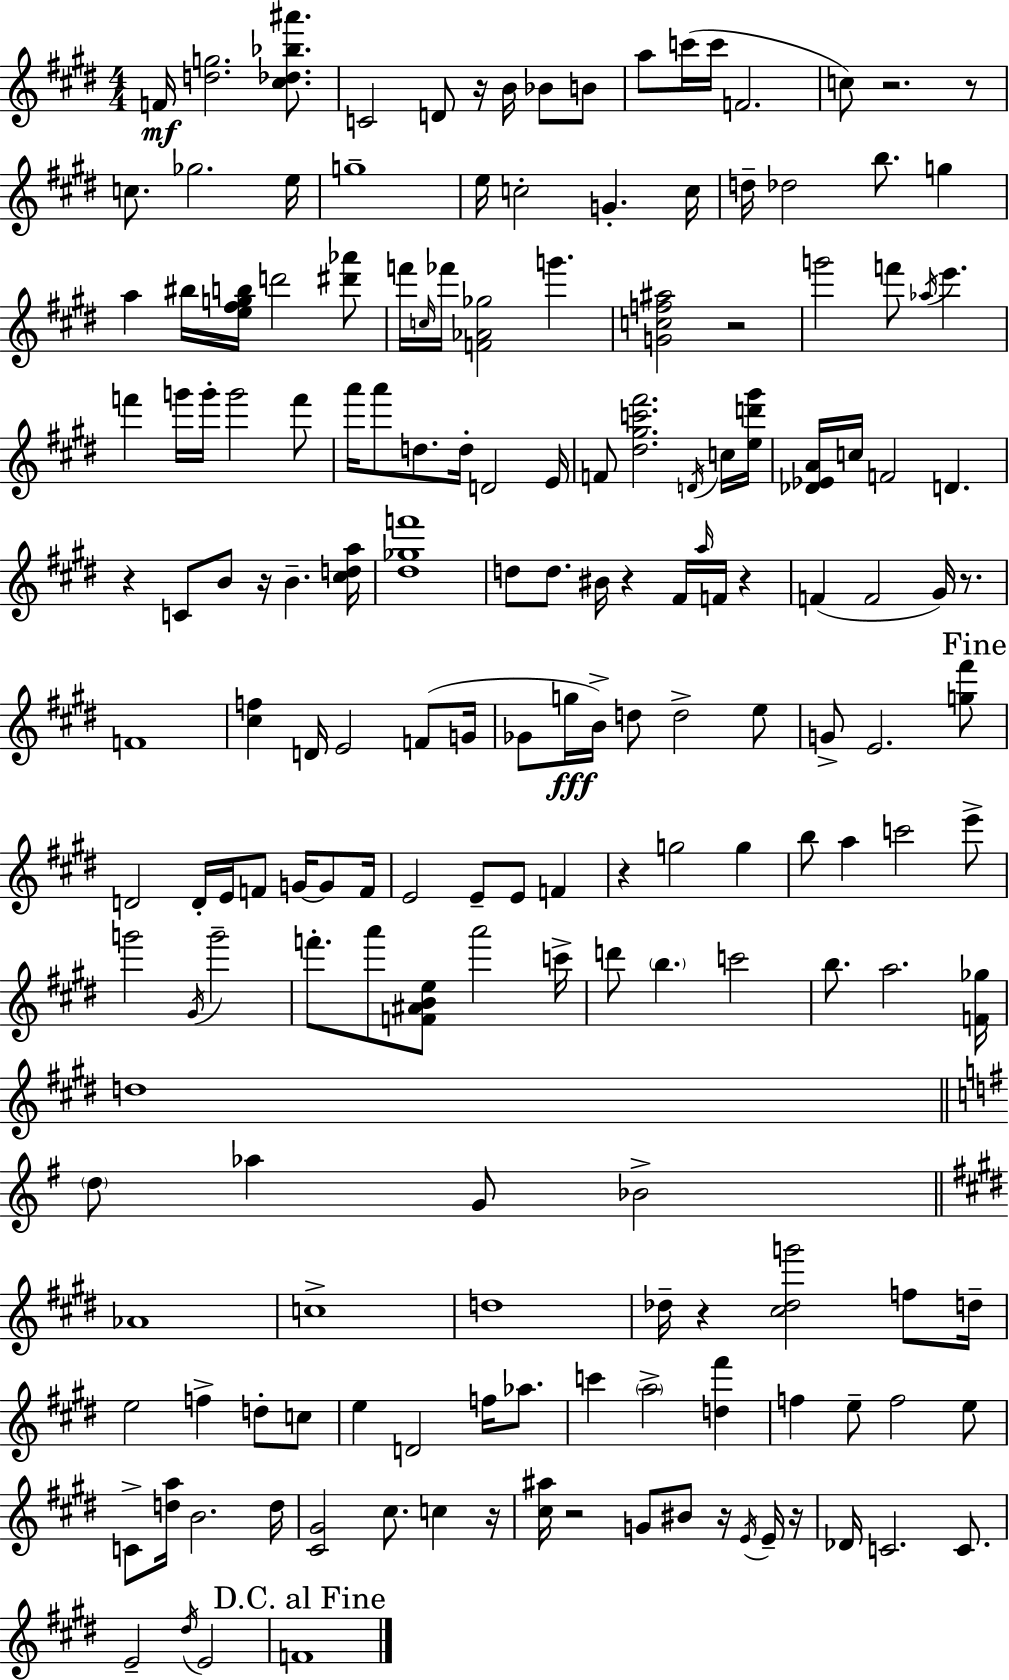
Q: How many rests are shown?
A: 15